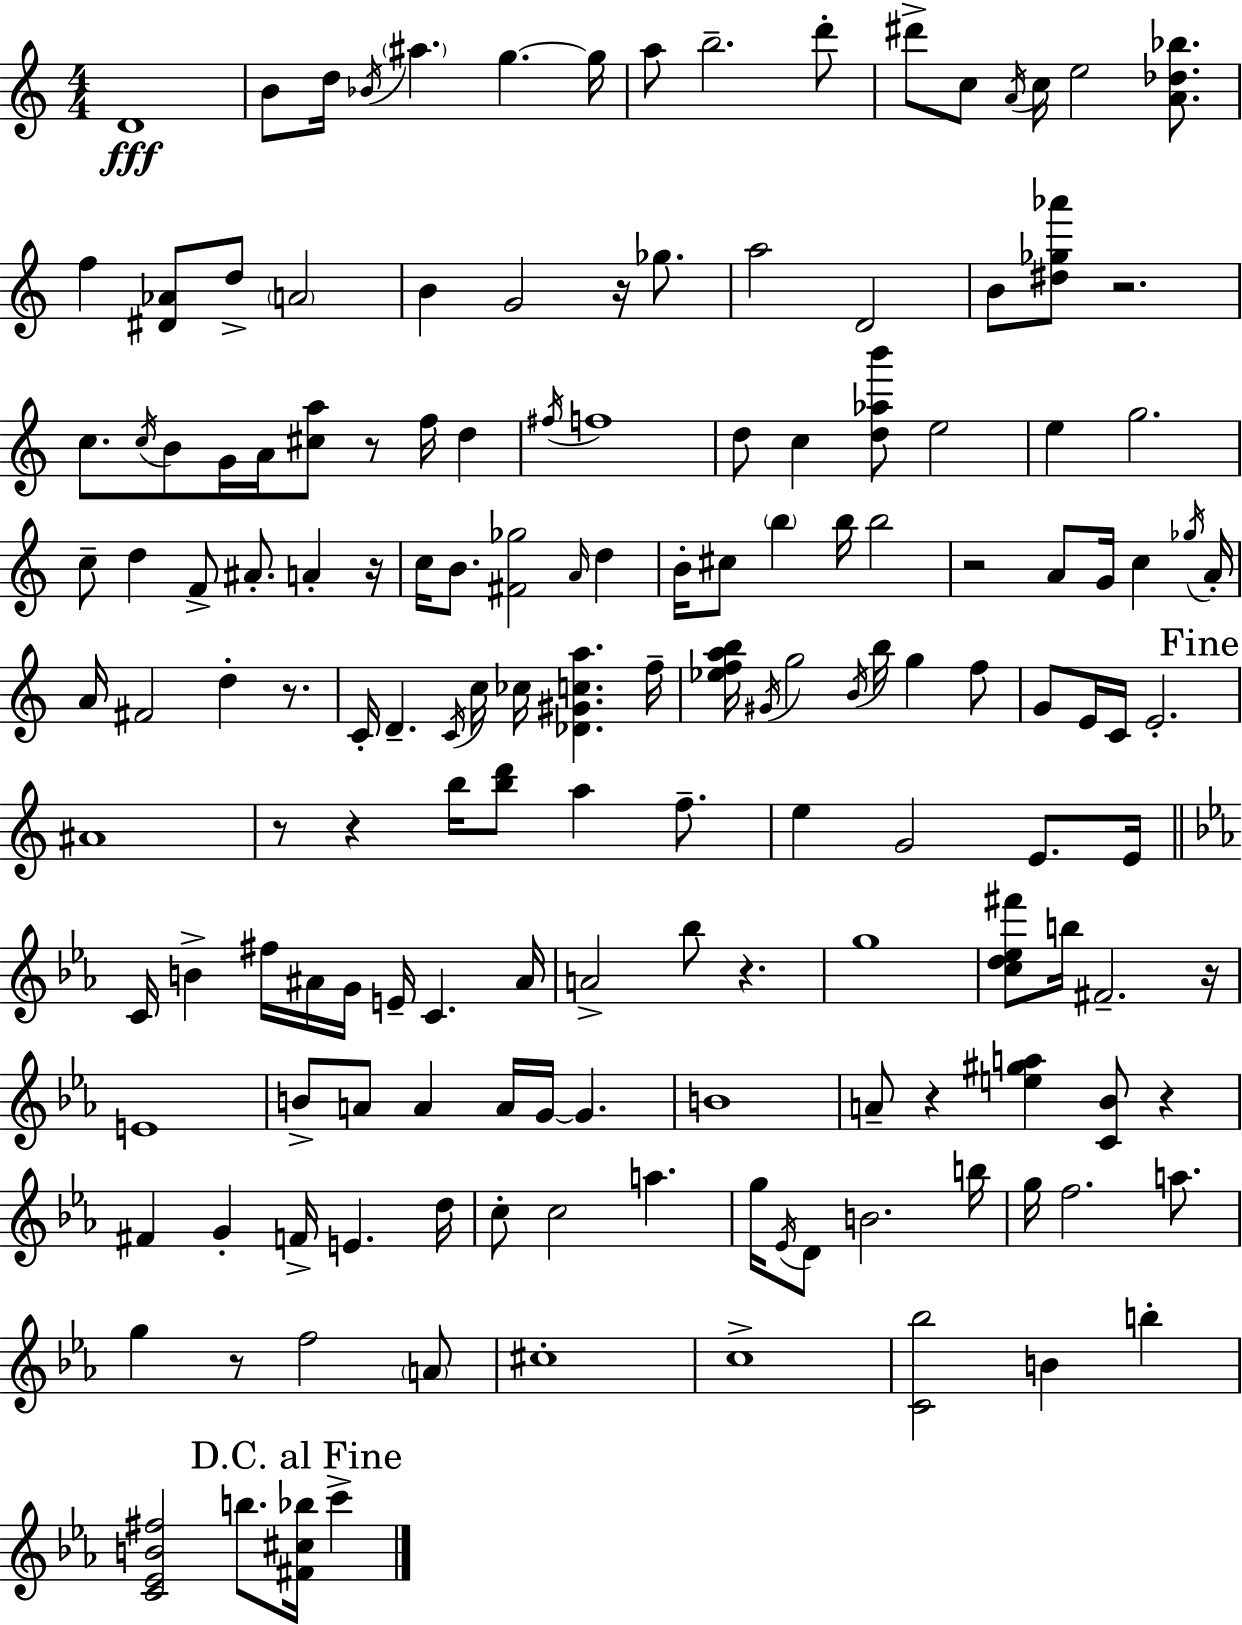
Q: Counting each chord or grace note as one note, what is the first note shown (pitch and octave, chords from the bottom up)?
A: D4